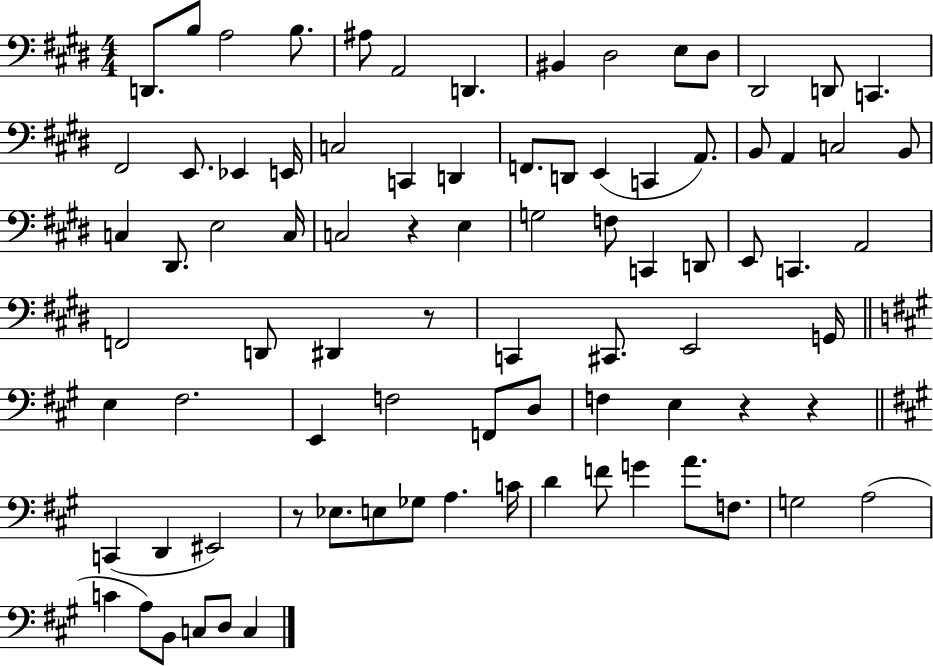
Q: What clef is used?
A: bass